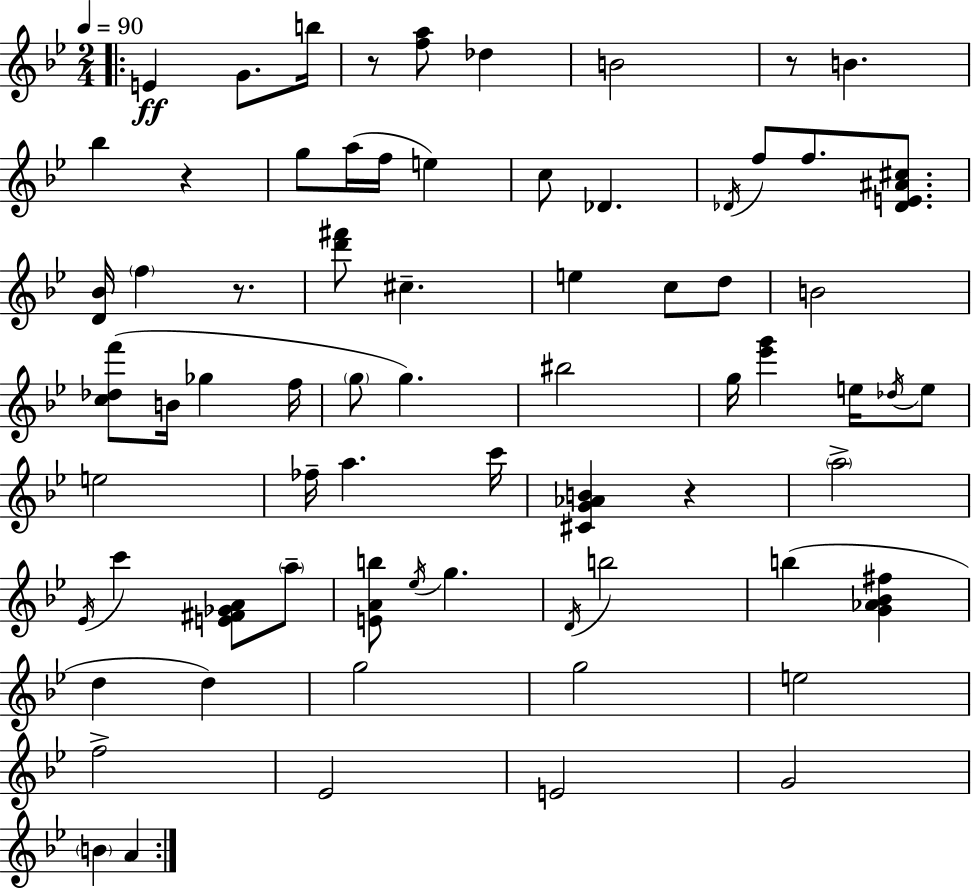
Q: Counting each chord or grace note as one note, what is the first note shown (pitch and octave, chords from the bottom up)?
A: E4